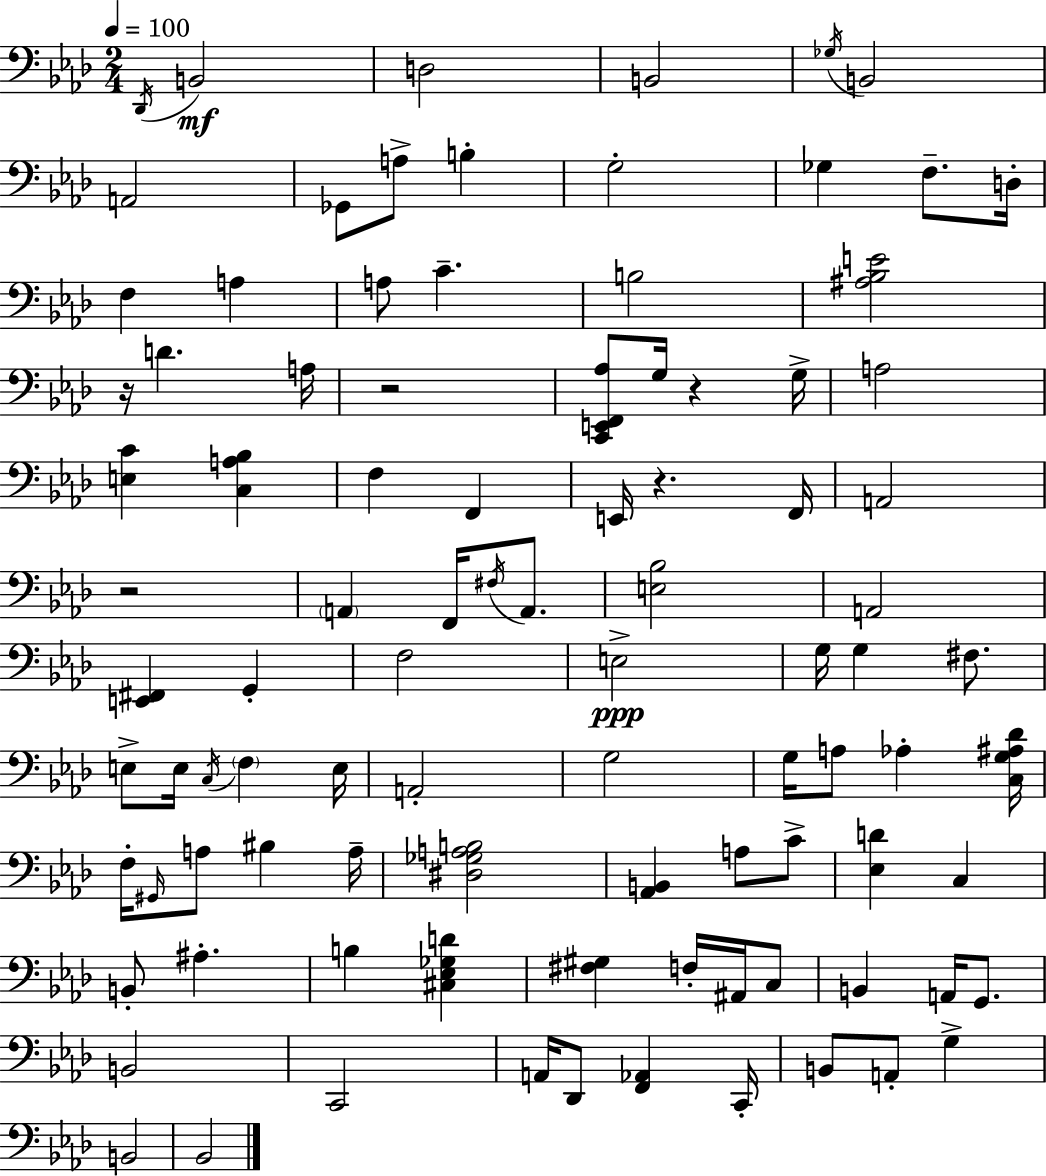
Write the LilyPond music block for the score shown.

{
  \clef bass
  \numericTimeSignature
  \time 2/4
  \key aes \major
  \tempo 4 = 100
  \acciaccatura { des,16 }\mf b,2 | d2 | b,2 | \acciaccatura { ges16 } b,2 | \break a,2 | ges,8 a8-> b4-. | g2-. | ges4 f8.-- d16-. | \break f4 a4 | a8 c'4.-- | b2 | <ais bes e'>2 | \break r16 d'4. a16 | r2 | <c, e, f, aes>8 g16 r4 g16-> | a2 | \break <e c'>4 <c a bes>4 | f4 f,4 | e,16 r4. f,16 | a,2 | \break r2 | \parenthesize a,4 f,16 \acciaccatura { fis16 } a,8. | <e bes>2 | a,2 | \break <e, fis,>4 g,4-. | f2 | e2->\ppp | g16 g4 fis8. | \break e8-> e16 \acciaccatura { c16 } \parenthesize f4 e16 | a,2-. | g2 | g16 a8 aes4-. <c g ais des'>16 | \break f16-. \grace { gis,16 } a8 bis4 a16-- | <dis ges a b>2 | <aes, b,>4 a8 c'8-> | <ees d'>4 c4 | \break b,8-. ais4.-. | b4 <cis ees ges d'>4 | <fis gis>4 f16-. ais,16 c8 | b,4 a,16 g,8. | \break b,2 | c,2 | a,16 des,8 <f, aes,>4 c,16-. | b,8 a,8-. g4-> | \break b,2 | bes,2 | \bar "|."
}